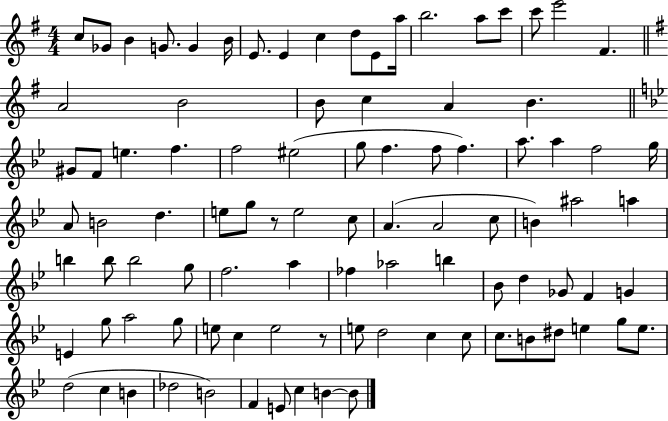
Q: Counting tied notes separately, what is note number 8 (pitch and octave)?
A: E4